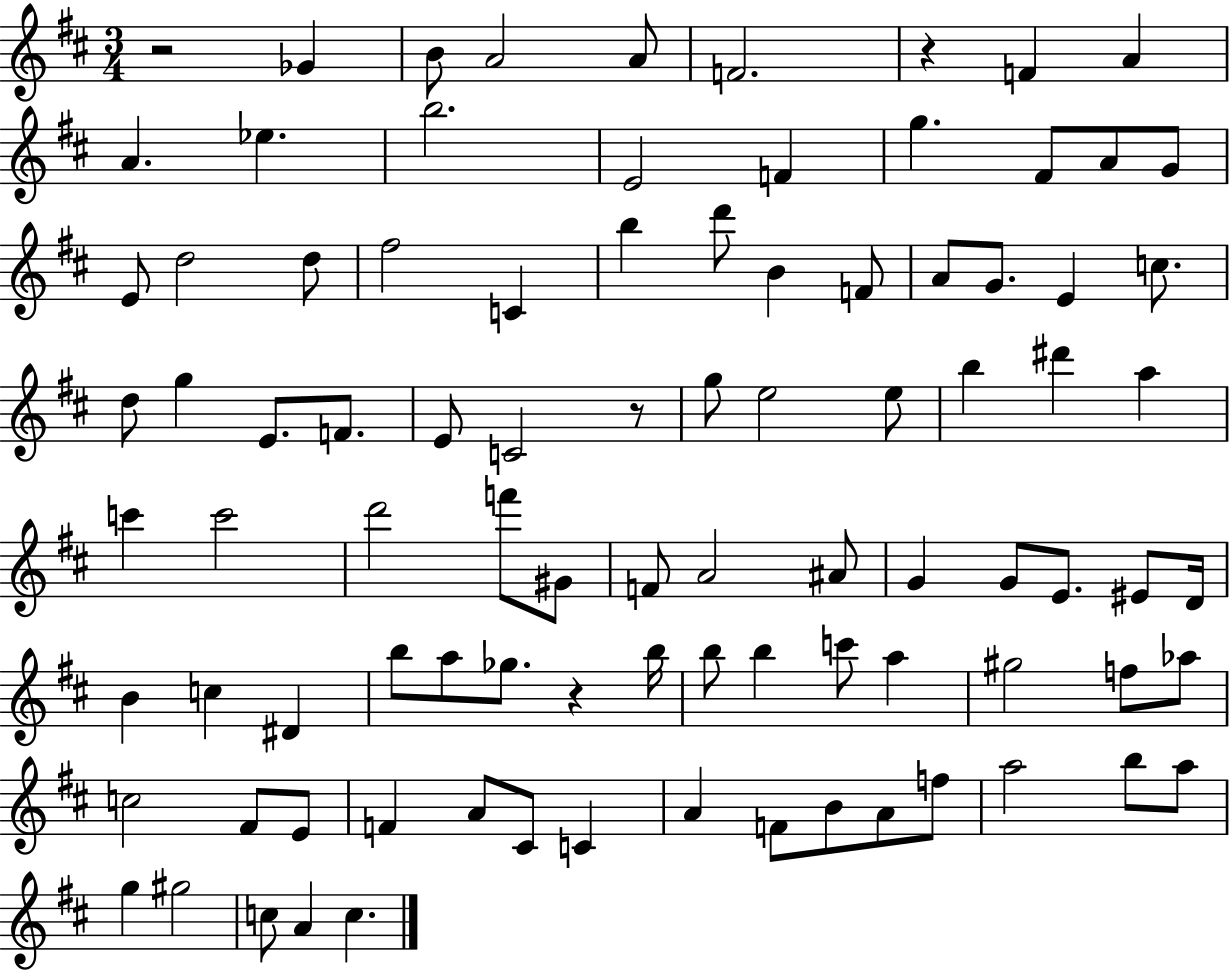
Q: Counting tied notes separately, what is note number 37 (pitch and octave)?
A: E5